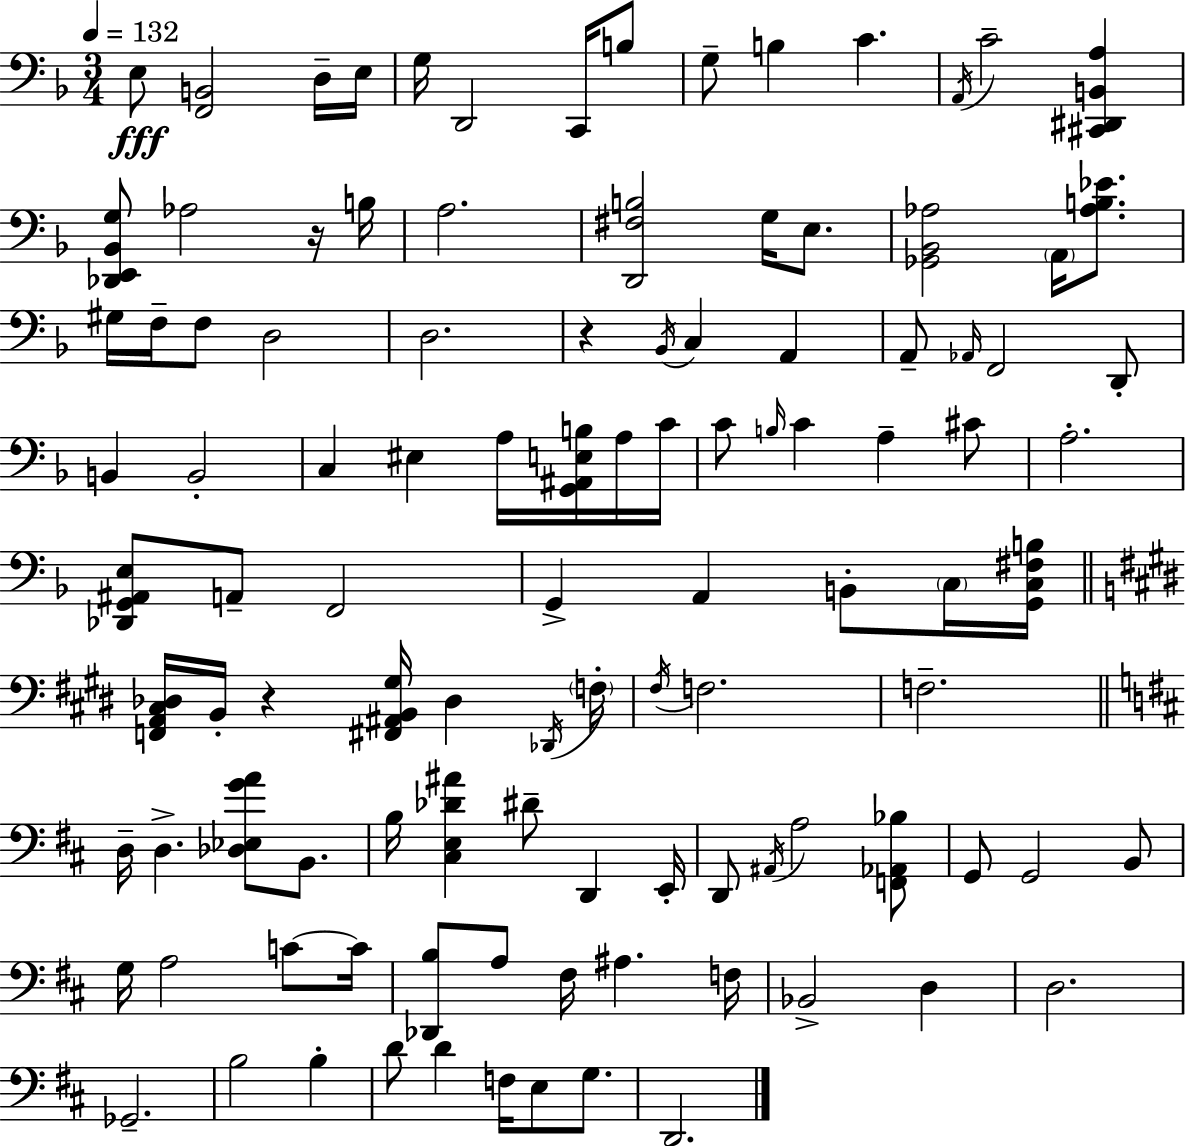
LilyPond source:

{
  \clef bass
  \numericTimeSignature
  \time 3/4
  \key d \minor
  \tempo 4 = 132
  e8\fff <f, b,>2 d16-- e16 | g16 d,2 c,16 b8 | g8-- b4 c'4. | \acciaccatura { a,16 } c'2-- <cis, dis, b, a>4 | \break <des, e, bes, g>8 aes2 r16 b16 | a2. | <d, fis b>2 g16 e8. | <ges, bes, aes>2 \parenthesize a,16 <aes b ees'>8. | \break gis16 f16-- f8 d2 | d2. | r4 \acciaccatura { bes,16 } c4 a,4 | a,8-- \grace { aes,16 } f,2 d,8-. | \break b,4 b,2-. | c4 eis4 a16 <g, ais, e b>16 a16 c'16 | c'8 \grace { b16 } c'4 a4-- cis'8 | a2.-. | \break <des, g, ais, e>8 a,8-- f,2 | g,4-> a,4 b,8-. \parenthesize c16 <g, c fis b>16 | \bar "||" \break \key e \major <f, a, cis des>16 b,16-. r4 <fis, ais, b, gis>16 des4 \acciaccatura { des,16 } \parenthesize f16-. | \acciaccatura { fis16 } f2. | f2.-- | \bar "||" \break \key d \major d16-- d4.-> <des ees g' a'>8 b,8. | b16 <cis e des' ais'>4 dis'8-- d,4 e,16-. | d,8 \acciaccatura { ais,16 } a2 <f, aes, bes>8 | g,8 g,2 b,8 | \break g16 a2 c'8~ c'16 | <des, b>8 a8 fis16 ais4. f16 | bes,2-> d4 | d2. | \break ges,2.-- | b2 b4-. | d'8 d'4 f16 e8 g8. | d,2. | \break \bar "|."
}